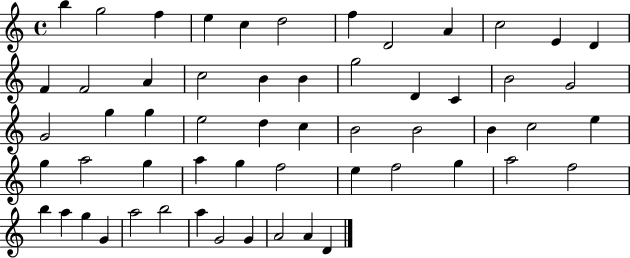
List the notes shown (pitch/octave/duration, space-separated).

B5/q G5/h F5/q E5/q C5/q D5/h F5/q D4/h A4/q C5/h E4/q D4/q F4/q F4/h A4/q C5/h B4/q B4/q G5/h D4/q C4/q B4/h G4/h G4/h G5/q G5/q E5/h D5/q C5/q B4/h B4/h B4/q C5/h E5/q G5/q A5/h G5/q A5/q G5/q F5/h E5/q F5/h G5/q A5/h F5/h B5/q A5/q G5/q G4/q A5/h B5/h A5/q G4/h G4/q A4/h A4/q D4/q